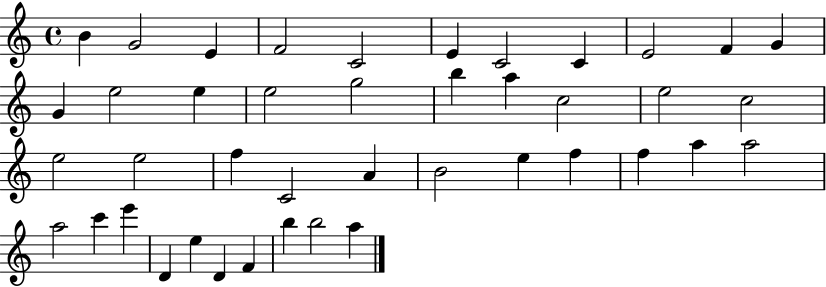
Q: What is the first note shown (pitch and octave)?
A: B4